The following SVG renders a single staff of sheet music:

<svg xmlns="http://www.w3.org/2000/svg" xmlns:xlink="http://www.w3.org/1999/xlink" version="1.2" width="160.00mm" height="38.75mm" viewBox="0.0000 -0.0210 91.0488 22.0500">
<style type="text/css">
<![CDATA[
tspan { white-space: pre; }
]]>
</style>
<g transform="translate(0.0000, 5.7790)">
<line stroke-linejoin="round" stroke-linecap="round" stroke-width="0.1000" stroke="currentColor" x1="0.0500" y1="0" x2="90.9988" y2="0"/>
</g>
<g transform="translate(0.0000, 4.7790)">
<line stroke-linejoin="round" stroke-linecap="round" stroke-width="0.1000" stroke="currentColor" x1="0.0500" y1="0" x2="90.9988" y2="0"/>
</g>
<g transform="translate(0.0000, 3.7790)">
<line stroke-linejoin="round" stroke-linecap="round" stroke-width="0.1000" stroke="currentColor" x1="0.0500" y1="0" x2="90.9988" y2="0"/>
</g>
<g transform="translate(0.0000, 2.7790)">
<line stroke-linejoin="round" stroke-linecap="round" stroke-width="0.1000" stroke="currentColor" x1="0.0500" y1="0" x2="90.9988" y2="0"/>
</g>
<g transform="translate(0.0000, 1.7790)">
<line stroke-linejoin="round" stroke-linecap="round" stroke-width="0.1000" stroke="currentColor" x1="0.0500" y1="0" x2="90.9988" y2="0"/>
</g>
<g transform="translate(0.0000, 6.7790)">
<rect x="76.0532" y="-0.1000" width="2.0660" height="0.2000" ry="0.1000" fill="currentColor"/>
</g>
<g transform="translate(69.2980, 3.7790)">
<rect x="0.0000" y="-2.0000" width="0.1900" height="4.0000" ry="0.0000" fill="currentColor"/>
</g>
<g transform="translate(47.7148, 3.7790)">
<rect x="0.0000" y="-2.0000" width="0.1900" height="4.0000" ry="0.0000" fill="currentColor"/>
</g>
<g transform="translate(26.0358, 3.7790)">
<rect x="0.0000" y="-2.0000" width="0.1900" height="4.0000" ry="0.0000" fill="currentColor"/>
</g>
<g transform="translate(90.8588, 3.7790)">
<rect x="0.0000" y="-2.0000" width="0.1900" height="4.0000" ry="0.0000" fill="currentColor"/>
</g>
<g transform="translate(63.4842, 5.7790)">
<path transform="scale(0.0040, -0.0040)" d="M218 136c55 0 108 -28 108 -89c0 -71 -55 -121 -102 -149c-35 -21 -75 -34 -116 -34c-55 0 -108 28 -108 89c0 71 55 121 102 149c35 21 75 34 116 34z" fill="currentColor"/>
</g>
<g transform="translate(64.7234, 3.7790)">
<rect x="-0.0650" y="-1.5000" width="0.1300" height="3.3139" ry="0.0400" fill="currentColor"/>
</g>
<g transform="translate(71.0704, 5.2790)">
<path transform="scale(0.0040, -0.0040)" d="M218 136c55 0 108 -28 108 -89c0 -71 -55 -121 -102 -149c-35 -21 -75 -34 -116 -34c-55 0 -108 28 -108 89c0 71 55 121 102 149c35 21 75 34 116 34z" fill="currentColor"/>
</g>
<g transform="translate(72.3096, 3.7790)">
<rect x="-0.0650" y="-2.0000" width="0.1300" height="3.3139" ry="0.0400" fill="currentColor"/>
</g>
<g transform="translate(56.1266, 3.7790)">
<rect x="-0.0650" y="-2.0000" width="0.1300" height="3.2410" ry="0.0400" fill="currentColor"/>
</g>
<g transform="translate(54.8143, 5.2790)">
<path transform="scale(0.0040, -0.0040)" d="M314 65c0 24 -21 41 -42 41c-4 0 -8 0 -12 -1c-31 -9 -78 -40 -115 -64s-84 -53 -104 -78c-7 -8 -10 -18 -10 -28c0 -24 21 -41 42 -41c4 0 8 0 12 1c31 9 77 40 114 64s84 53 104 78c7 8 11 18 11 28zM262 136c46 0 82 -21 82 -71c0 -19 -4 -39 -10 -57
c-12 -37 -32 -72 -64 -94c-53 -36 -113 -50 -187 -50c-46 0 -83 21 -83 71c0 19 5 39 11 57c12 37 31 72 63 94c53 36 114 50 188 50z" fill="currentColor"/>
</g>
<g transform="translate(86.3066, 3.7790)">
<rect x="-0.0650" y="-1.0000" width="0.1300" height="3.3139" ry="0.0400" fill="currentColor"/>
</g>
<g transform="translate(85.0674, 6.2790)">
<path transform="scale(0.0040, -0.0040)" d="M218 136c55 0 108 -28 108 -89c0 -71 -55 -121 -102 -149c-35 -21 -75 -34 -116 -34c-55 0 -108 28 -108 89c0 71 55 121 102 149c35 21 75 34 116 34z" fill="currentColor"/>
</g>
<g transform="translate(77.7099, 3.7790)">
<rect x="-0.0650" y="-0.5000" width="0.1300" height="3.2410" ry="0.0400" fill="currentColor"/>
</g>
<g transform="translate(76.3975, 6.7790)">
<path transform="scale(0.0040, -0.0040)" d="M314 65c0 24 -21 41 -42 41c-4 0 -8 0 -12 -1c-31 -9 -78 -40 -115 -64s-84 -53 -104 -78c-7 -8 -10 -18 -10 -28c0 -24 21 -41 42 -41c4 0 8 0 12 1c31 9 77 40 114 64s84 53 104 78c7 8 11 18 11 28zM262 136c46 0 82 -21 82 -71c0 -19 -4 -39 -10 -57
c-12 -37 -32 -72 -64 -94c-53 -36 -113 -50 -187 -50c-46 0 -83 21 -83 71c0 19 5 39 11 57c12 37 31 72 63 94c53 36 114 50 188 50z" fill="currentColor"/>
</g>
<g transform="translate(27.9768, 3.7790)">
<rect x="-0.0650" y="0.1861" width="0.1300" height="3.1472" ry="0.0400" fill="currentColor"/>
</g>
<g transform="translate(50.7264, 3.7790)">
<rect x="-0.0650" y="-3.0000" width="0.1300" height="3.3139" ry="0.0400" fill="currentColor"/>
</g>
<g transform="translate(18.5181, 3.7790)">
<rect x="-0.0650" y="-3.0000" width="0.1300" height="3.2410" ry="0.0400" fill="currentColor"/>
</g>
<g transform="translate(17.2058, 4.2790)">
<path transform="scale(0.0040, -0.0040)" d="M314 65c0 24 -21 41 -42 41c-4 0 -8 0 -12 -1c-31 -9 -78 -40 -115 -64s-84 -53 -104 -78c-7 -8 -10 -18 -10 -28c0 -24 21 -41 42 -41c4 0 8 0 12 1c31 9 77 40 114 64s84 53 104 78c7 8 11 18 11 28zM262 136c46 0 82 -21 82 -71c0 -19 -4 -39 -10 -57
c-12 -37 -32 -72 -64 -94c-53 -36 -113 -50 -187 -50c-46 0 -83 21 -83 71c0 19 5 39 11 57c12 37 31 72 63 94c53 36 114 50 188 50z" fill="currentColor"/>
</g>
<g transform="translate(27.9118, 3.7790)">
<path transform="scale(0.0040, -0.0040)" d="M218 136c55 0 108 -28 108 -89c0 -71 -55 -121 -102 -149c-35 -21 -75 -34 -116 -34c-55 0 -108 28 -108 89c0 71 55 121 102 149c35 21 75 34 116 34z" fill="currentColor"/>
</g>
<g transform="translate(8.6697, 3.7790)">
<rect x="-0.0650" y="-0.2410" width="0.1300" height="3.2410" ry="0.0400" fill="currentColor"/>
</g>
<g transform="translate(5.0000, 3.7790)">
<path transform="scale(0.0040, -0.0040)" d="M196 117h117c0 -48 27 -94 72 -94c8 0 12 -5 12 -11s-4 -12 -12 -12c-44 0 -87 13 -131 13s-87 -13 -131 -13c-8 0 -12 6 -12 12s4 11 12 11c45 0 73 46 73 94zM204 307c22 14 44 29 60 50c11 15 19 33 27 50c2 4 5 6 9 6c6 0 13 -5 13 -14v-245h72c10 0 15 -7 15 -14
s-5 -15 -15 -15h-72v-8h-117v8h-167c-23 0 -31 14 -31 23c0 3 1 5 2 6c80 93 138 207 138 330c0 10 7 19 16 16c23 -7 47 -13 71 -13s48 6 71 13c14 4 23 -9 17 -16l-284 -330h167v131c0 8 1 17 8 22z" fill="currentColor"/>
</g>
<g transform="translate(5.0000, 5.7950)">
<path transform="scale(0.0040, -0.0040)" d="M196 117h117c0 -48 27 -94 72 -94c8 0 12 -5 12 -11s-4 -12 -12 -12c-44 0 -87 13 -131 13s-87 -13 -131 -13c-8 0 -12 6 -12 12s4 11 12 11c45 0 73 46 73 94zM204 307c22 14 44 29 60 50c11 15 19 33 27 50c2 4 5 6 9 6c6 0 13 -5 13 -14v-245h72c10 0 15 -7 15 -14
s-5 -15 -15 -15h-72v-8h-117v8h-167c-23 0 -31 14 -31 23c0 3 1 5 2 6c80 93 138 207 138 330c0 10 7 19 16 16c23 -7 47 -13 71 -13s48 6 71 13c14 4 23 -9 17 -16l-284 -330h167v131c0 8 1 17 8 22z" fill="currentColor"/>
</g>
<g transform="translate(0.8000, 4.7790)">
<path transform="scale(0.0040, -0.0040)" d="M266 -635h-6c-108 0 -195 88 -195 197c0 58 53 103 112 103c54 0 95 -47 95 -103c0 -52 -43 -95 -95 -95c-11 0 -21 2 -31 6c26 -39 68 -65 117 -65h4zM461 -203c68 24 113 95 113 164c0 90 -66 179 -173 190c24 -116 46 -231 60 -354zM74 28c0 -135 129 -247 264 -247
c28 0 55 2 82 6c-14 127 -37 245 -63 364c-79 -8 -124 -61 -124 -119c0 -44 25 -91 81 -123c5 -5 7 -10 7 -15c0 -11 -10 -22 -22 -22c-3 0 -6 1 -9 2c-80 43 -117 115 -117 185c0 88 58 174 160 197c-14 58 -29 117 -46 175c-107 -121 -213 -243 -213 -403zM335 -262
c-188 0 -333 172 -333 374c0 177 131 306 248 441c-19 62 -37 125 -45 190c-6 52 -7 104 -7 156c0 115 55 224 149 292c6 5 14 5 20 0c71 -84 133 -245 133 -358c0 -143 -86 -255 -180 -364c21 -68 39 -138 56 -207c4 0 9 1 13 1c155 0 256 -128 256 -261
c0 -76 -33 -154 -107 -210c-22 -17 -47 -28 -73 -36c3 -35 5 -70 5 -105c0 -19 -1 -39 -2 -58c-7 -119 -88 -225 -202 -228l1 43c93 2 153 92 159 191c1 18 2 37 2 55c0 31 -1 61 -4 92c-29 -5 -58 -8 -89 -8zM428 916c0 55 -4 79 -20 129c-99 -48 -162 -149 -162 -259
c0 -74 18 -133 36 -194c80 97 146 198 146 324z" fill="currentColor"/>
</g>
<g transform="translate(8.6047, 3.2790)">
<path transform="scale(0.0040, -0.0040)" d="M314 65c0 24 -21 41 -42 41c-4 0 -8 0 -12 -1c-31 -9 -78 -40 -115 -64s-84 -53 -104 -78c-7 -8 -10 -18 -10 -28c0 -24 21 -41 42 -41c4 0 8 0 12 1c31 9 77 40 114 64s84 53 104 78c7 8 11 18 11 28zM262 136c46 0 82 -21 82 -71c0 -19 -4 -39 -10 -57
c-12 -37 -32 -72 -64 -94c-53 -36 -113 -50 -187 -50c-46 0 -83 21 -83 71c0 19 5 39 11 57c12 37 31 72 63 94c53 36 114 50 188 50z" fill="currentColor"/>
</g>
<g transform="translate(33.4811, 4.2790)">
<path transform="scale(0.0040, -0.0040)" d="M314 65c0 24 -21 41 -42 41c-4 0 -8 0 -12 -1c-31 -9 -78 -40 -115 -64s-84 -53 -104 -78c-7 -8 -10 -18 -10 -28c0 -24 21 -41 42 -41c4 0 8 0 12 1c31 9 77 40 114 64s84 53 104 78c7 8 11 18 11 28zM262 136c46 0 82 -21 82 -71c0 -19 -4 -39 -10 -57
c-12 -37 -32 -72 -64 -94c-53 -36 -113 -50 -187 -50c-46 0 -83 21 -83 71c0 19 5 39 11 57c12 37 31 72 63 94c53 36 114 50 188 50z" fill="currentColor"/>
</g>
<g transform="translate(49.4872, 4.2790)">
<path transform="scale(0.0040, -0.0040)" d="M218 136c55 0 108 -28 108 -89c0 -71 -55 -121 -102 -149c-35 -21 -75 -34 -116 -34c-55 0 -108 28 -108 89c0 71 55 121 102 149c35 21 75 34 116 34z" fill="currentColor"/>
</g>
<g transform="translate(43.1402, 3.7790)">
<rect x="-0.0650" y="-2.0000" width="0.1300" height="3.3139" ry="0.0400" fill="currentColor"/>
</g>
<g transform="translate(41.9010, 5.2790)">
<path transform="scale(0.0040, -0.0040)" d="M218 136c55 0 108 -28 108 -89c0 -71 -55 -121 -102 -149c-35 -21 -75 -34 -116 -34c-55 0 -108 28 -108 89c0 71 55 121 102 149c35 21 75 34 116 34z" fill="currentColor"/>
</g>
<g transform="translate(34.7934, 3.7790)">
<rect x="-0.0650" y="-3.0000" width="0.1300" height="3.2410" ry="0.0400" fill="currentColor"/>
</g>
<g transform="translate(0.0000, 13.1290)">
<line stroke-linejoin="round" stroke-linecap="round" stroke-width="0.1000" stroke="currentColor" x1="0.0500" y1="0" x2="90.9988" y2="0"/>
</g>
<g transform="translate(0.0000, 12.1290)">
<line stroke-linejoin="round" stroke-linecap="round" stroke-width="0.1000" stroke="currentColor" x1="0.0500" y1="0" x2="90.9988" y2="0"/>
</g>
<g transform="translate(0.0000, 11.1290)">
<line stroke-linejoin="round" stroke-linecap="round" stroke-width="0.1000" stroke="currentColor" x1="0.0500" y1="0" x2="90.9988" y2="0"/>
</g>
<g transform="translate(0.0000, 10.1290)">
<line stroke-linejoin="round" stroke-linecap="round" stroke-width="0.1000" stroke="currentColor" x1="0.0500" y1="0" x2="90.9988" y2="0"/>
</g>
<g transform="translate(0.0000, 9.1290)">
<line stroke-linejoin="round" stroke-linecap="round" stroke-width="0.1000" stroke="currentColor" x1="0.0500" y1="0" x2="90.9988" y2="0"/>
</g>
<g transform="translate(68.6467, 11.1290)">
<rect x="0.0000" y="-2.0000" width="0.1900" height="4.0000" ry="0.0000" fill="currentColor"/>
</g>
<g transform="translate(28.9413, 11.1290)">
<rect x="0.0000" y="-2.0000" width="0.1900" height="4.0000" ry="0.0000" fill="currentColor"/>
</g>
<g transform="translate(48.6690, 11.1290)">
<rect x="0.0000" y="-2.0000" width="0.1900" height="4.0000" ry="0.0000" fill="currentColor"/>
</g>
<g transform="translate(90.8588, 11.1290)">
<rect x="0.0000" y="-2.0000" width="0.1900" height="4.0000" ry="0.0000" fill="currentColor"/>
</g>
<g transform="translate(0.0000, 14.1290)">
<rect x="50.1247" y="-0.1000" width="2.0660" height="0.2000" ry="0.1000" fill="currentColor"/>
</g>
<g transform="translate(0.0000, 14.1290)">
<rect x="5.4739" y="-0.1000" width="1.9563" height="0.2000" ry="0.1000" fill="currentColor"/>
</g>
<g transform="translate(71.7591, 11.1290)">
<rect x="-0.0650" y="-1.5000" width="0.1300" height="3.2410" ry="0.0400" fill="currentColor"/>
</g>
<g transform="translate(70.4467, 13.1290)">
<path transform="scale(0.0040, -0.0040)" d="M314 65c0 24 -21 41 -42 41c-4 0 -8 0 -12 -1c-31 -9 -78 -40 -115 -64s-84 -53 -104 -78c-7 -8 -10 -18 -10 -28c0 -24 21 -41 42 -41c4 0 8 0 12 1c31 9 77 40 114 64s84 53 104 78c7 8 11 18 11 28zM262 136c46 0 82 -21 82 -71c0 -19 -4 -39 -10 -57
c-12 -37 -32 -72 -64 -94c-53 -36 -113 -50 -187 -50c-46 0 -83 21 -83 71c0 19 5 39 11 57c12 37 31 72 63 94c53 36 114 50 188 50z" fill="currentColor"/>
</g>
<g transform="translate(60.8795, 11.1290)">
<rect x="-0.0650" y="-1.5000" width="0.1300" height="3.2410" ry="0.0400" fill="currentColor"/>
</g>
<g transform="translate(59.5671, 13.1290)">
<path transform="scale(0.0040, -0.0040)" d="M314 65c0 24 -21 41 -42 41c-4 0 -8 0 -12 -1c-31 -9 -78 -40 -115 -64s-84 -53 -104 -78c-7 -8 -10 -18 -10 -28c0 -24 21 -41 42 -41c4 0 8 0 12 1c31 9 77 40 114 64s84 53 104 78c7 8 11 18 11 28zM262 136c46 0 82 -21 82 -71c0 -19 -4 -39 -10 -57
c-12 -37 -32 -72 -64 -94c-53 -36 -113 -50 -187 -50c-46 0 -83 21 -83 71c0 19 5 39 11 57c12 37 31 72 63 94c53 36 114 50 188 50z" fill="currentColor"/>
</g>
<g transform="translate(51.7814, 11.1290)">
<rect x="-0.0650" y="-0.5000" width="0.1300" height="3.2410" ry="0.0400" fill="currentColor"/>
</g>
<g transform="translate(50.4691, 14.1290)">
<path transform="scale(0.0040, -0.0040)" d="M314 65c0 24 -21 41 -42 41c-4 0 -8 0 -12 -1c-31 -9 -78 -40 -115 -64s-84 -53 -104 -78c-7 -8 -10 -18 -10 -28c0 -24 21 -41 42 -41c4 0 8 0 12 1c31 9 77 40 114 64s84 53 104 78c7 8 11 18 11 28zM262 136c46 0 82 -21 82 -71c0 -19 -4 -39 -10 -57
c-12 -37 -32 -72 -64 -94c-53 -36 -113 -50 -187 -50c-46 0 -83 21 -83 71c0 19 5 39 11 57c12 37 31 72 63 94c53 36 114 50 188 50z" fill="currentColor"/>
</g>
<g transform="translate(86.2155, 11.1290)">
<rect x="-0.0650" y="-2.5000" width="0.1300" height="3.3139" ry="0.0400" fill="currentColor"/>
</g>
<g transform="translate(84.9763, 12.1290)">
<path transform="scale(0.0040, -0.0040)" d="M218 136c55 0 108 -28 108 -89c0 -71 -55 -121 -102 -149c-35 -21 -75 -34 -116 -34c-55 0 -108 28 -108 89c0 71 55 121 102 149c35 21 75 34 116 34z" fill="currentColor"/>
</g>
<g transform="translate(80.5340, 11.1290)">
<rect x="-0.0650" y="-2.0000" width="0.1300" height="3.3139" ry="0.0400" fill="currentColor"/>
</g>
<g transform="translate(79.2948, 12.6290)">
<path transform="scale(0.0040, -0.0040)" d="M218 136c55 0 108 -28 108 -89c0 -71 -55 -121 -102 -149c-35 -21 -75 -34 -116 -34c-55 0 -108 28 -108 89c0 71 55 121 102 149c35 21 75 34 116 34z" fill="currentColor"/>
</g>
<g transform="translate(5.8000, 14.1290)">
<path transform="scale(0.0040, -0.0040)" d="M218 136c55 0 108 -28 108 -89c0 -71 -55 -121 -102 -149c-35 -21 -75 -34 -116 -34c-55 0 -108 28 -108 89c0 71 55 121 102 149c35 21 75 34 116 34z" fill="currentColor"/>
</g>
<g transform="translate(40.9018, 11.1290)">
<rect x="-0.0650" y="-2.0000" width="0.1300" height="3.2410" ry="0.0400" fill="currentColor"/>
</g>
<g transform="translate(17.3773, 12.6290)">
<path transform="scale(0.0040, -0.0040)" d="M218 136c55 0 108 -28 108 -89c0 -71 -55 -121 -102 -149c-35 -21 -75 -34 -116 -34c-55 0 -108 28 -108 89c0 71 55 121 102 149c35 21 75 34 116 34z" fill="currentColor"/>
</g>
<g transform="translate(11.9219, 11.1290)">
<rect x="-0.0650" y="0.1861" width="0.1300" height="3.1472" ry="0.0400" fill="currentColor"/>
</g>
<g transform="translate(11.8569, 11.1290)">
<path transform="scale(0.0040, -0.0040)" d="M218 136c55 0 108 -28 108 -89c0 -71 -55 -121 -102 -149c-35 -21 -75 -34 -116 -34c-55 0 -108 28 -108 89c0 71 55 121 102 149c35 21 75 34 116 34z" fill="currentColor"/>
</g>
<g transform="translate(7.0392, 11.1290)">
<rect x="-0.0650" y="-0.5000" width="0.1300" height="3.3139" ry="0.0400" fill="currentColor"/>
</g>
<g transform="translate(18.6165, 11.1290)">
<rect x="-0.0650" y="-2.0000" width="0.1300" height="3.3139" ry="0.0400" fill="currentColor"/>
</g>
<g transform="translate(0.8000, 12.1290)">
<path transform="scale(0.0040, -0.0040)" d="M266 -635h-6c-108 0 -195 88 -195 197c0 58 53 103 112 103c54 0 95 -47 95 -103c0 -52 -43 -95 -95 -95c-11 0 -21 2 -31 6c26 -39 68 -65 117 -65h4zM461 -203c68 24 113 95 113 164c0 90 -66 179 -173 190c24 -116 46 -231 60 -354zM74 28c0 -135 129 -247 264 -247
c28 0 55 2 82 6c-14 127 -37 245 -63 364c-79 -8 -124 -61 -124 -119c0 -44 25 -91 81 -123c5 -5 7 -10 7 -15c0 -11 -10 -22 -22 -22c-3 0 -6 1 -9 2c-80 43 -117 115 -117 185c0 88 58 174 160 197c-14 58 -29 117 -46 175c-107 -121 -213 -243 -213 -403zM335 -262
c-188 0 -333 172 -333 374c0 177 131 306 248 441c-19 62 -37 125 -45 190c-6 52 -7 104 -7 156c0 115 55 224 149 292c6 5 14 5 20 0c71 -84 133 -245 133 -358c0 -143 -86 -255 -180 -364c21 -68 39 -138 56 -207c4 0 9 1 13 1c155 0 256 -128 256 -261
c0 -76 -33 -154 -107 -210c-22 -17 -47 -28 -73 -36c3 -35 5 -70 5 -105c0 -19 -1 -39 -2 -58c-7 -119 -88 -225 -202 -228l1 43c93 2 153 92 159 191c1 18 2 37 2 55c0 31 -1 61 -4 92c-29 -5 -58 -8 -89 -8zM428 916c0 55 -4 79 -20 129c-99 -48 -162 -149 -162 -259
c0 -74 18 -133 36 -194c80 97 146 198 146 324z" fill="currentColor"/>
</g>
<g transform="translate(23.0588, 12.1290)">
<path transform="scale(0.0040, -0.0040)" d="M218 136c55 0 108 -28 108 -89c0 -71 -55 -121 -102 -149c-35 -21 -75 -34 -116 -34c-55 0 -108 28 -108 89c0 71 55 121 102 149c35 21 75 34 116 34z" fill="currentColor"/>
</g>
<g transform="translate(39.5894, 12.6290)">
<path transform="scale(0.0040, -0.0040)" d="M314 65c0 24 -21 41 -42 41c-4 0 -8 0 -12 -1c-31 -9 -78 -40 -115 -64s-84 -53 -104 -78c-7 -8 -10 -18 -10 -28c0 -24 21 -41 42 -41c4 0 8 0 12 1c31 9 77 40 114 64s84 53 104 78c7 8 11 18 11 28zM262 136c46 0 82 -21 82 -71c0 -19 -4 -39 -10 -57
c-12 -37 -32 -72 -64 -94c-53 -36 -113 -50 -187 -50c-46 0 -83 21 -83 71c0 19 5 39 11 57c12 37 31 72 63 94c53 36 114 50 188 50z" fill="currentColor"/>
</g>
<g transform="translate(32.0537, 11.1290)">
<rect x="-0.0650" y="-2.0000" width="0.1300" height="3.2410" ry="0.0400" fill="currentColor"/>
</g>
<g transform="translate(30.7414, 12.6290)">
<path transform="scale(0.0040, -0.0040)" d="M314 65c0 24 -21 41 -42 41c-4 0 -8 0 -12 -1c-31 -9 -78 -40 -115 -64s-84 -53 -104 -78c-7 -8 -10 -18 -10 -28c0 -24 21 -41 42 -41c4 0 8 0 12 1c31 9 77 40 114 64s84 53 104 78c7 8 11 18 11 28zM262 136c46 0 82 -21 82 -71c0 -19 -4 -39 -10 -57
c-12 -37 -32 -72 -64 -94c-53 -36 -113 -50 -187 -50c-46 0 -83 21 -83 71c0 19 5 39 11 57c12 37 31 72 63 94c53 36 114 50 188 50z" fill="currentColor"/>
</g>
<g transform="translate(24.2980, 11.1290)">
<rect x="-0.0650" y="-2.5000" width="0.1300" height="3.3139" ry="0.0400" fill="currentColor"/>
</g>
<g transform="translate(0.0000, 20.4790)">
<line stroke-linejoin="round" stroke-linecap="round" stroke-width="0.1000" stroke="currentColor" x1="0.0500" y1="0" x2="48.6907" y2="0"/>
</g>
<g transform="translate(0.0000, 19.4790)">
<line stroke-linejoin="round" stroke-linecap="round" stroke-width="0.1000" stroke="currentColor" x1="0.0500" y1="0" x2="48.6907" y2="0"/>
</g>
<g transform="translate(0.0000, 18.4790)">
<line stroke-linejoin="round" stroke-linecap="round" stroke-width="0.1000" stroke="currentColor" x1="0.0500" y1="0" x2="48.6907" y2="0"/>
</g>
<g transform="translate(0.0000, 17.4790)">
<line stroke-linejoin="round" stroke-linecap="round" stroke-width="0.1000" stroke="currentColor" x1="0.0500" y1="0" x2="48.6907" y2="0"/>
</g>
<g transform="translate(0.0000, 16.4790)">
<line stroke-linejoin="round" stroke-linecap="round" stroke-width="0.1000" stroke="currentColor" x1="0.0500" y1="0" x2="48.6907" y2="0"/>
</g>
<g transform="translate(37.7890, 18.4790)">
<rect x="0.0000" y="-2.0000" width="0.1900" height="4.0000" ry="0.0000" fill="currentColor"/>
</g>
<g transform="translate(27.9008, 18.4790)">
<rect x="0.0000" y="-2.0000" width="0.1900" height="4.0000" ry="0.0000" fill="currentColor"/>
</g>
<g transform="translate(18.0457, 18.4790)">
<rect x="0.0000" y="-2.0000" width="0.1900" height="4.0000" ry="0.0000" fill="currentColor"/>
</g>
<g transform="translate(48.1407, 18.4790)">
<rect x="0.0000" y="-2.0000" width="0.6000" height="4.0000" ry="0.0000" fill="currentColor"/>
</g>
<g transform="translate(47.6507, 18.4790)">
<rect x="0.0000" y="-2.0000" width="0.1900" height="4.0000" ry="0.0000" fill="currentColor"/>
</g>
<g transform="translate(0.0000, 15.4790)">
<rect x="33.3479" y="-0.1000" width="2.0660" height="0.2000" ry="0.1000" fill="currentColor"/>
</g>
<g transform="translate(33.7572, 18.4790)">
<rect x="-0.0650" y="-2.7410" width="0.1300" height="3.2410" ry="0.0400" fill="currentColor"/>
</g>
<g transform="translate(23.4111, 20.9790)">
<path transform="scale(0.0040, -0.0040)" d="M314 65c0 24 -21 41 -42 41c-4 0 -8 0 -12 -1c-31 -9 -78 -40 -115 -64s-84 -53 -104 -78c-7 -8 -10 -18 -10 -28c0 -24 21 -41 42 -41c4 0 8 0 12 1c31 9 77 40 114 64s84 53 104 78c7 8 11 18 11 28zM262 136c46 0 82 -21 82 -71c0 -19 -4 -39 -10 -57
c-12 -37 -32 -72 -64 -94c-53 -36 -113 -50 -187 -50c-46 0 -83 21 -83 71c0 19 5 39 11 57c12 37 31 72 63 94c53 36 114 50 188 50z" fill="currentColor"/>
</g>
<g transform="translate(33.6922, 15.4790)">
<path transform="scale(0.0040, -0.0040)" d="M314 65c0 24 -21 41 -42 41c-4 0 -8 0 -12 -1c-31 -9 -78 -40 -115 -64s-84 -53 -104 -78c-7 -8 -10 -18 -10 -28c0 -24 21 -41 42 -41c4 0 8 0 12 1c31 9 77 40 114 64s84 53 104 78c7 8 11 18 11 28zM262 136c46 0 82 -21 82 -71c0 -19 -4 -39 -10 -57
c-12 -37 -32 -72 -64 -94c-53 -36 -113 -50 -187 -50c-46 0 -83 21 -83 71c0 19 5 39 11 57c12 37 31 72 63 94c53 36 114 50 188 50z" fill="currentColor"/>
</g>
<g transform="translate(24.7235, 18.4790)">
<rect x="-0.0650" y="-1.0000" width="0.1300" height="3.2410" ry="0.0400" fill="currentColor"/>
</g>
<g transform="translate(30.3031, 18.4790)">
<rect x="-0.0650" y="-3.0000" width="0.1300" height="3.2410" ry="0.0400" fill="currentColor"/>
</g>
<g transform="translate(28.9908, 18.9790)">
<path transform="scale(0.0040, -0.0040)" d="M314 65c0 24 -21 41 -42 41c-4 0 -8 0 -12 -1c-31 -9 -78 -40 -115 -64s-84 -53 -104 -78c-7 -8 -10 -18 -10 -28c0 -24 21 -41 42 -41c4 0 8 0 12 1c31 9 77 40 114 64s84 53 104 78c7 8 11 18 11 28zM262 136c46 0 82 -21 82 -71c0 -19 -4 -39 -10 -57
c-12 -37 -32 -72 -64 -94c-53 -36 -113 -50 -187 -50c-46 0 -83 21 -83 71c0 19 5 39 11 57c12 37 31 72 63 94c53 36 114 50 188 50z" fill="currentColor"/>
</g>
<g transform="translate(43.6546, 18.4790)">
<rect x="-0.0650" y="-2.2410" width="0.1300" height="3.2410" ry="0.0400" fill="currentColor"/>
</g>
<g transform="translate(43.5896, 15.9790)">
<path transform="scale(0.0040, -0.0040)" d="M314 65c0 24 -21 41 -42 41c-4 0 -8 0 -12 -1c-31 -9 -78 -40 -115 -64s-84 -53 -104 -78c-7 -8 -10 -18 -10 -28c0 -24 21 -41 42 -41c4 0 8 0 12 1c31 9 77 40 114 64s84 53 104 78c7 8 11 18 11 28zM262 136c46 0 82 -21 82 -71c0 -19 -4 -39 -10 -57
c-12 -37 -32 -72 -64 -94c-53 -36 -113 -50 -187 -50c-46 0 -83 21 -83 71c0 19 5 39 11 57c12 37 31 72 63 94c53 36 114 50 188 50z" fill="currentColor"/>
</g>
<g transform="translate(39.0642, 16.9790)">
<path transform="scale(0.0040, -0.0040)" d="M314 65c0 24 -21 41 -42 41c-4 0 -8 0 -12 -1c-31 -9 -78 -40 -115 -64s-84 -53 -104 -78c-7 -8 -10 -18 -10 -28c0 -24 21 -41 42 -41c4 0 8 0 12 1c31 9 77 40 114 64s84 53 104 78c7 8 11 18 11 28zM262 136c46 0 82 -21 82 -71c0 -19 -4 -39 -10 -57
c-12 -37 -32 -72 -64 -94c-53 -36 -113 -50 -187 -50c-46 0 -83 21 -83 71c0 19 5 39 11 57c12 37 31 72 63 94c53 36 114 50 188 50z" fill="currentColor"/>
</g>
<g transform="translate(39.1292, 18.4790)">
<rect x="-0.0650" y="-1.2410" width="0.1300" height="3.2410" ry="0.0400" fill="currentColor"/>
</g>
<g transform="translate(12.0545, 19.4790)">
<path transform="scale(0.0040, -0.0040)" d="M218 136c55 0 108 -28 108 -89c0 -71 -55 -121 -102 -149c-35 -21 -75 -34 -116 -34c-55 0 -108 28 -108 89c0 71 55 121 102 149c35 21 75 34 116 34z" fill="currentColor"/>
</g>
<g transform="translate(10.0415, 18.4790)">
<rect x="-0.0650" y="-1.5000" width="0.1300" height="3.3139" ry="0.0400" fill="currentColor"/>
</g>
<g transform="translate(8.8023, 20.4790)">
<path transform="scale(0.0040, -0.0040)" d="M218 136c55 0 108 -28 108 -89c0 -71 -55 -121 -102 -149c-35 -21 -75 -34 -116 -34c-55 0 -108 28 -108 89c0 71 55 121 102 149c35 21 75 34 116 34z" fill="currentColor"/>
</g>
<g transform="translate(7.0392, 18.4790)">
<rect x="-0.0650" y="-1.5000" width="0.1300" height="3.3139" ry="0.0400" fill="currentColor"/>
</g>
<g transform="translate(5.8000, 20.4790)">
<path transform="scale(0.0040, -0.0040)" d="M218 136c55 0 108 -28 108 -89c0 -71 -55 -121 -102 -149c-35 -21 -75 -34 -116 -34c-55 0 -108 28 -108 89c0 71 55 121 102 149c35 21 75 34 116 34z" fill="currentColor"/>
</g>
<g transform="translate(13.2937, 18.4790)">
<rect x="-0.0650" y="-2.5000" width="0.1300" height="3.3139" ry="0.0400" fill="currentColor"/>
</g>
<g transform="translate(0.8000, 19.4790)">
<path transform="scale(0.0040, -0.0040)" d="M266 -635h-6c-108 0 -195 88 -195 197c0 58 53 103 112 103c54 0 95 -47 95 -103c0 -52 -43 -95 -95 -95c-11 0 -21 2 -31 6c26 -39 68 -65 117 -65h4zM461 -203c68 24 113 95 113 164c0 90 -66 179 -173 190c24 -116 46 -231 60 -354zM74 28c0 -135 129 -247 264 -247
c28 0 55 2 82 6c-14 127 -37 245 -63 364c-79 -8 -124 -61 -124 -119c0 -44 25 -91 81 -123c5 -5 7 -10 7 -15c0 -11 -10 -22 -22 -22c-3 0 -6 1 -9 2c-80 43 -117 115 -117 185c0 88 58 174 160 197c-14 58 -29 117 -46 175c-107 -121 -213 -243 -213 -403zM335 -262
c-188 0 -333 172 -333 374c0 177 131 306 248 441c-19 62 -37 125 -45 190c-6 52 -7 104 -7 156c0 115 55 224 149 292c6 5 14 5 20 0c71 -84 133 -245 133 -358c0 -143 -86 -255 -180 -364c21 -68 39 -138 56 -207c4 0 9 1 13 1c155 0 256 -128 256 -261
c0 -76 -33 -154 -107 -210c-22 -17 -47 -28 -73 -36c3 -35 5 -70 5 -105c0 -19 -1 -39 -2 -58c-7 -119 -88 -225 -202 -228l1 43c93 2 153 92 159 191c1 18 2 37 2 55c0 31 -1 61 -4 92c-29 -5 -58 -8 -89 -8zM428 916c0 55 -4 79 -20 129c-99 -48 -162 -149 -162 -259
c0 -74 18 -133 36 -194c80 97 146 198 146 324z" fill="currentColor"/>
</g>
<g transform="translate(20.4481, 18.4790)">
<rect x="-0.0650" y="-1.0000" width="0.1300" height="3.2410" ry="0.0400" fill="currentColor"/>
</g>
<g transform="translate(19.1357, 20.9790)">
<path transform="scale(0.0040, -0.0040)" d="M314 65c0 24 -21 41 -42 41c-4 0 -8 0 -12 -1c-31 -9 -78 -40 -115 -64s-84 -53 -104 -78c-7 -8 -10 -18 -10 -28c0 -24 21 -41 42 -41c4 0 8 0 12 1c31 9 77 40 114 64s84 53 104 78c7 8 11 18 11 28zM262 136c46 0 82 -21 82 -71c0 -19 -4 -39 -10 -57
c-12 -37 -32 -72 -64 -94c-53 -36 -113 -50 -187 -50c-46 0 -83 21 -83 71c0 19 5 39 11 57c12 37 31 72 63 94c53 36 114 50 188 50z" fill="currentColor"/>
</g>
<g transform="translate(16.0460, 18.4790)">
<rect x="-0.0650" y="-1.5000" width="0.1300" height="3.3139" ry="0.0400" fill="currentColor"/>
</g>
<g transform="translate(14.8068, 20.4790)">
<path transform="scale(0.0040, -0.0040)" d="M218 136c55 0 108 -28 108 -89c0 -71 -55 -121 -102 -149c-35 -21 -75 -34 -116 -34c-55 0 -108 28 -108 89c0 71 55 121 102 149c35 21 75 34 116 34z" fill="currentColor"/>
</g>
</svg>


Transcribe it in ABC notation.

X:1
T:
M:4/4
L:1/8
K:C
c4 A4 | B2 A4 F2 | A2 F4 E2 | F2 C4 D2 |
C2 B2 F2 G2 | F4 F4 | C4 E4 | E4 F2 G2 |
E2 E2 G2 E2 | D4 D4 | A4 a4 | e4 g4 |]